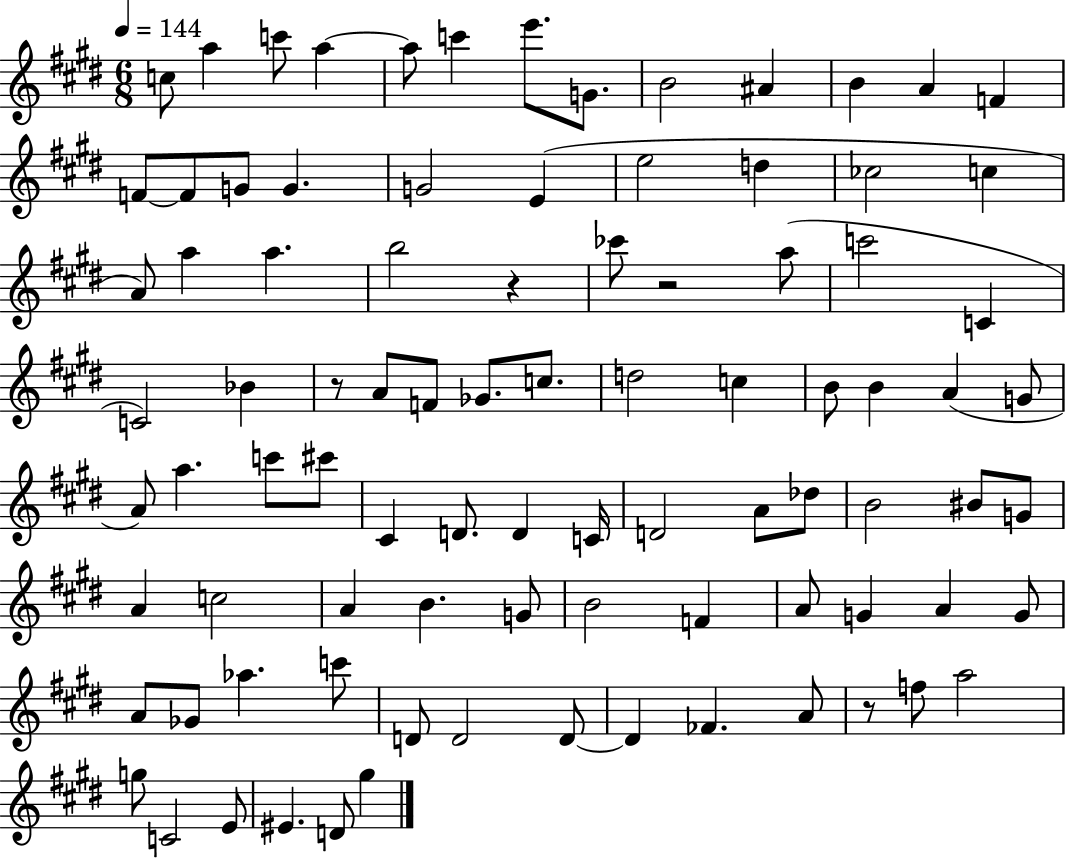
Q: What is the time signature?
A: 6/8